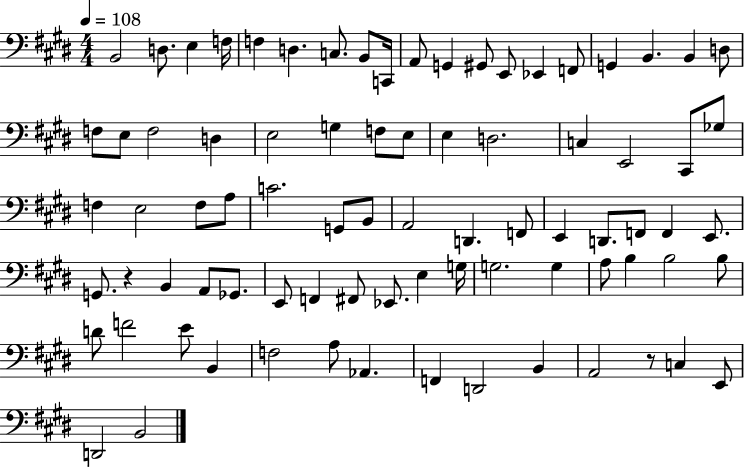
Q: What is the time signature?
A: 4/4